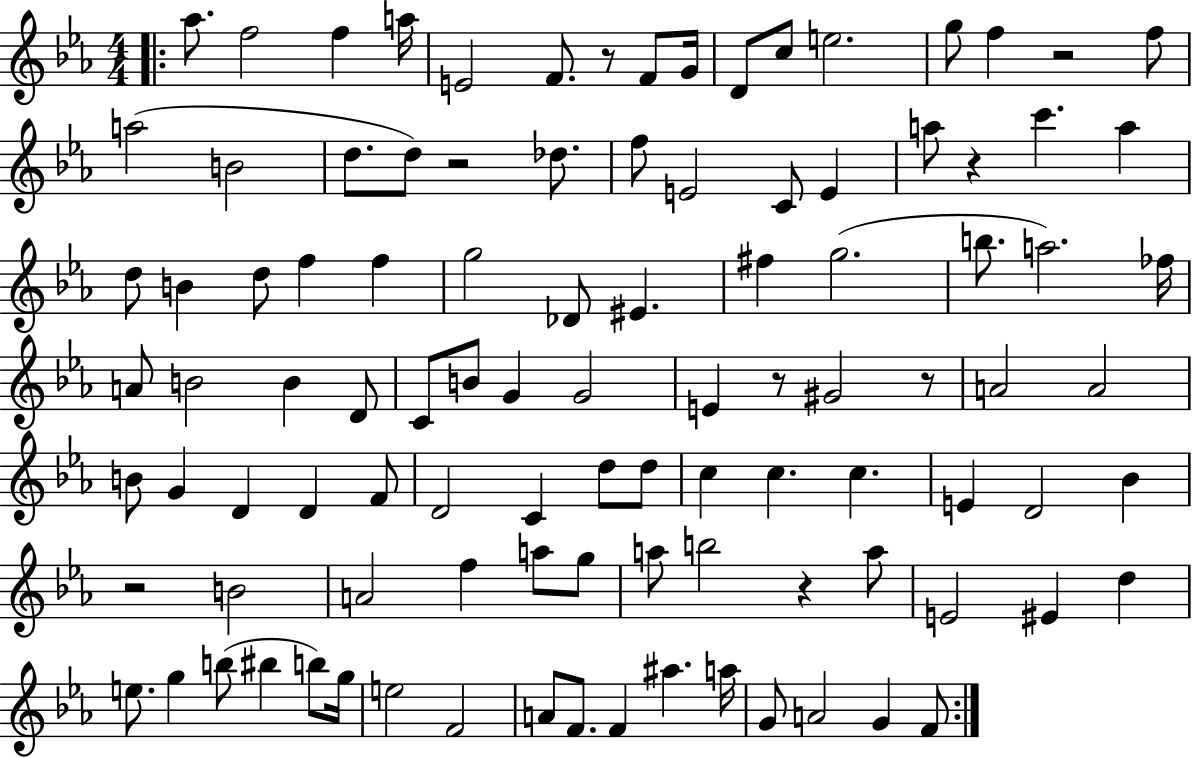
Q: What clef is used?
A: treble